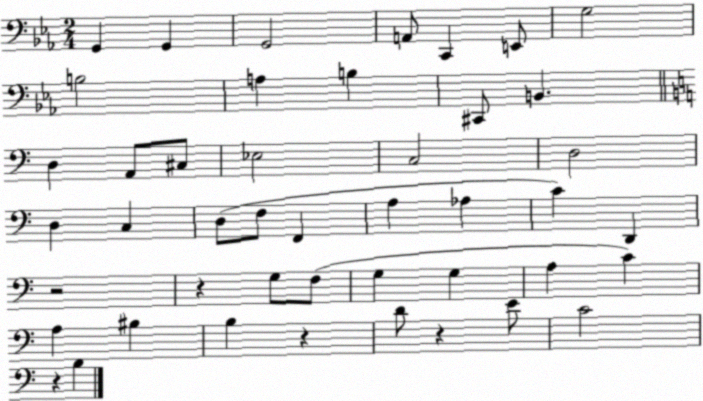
X:1
T:
M:2/4
L:1/8
K:Eb clef=bass
G,,2 G,,2 | G,,4 | =A,, C,,2 =E,, | G,4 |
=B,4 | =A,2 =B,2 | ^C,, =B,,3 ||
K:Am clef=bass
D,2 A,, ^C, | _E,4 | C,4 | D,4 |
D,2 C,2 | (D, F, F,,2 | A,2 _A,2 | C2) D,,2 |
z4 | z2 G, (F, | G,2 G,2 | A,2 C2) |
A,2 ^B,2 | B,2 z2 | D z2 E | C4 |
z2 B,2 |]